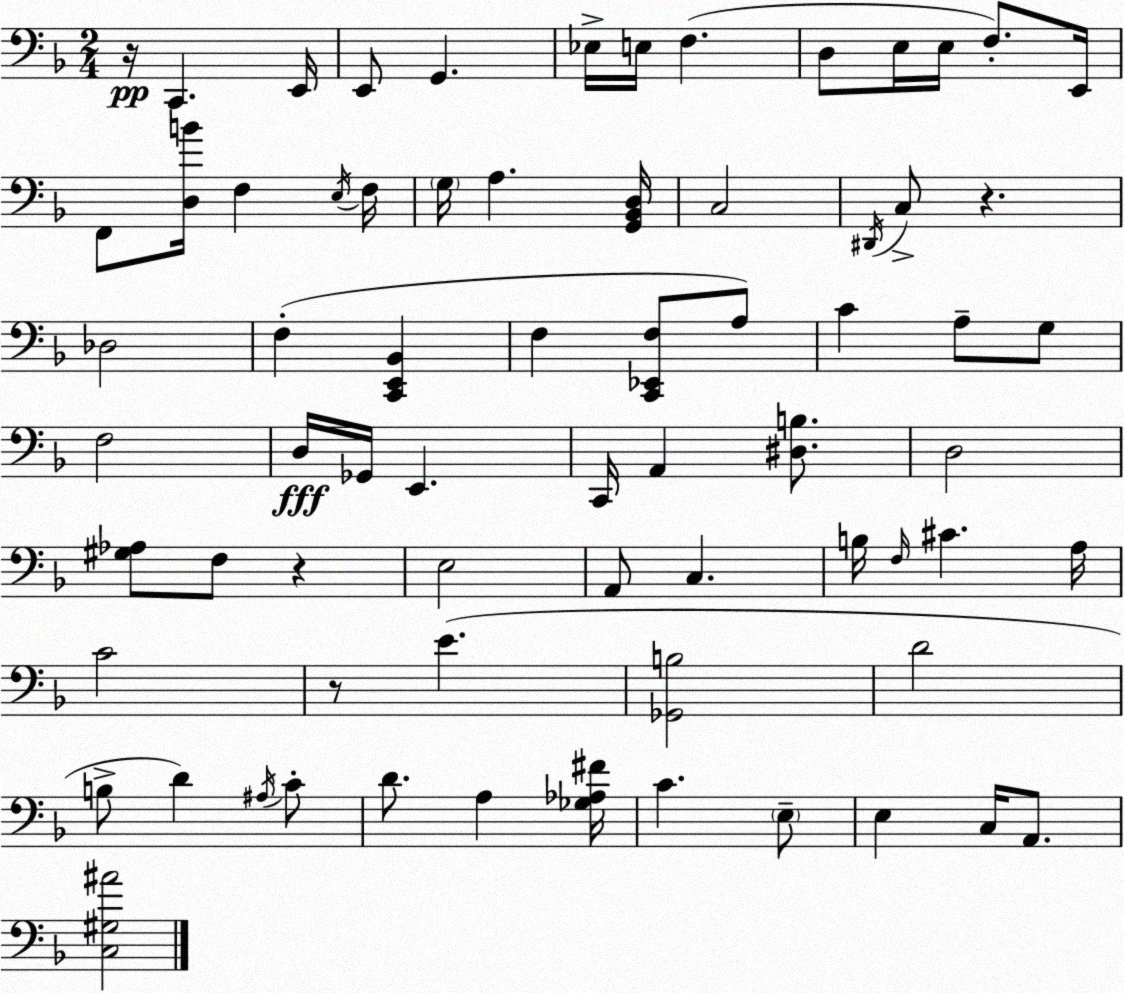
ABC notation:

X:1
T:
M:2/4
L:1/8
K:Dm clef=bass
!pp!z/2 C,,3 E,,/2 | E,, G,,3 | !accent!_E,/2 =E,/2 (F,3 | D, E,/2 E,/2 .F,3/2) E,,/2 |
F,, [D,=B]/2 F,2 {/E,/2} F,/2 | G,/2 A,3 [G,,B,,D,]/2 | C,4 | {/^D,,/2} !accent!C, z3 |
_D,4 | (.F,2 [C,,E,,B,,]2 | F,2 [C,,_E,,F,] A,) | C2 !tenuto!A, G, |
F,4 | !fff!D,/2 _G,,/2 E,,3 | C,,/2 A,,2 [^D,=B,]3/2 | D,4 |
[^G,_A,] F, z2 | E,4 | A,, C,3 | =B,/2 {F,/2} ^C3 A,/2 |
C4 | z (E3 | [_G,,=B,]4 | D4 |
!accent!=B, D2) {/^A,/2} .C | D3/2 A,2 [_G,_A,^F]/2 | C3 !tenuto!E, | E,2 C,/2 A,,3/2 |
[C,^G,^A]4 |]